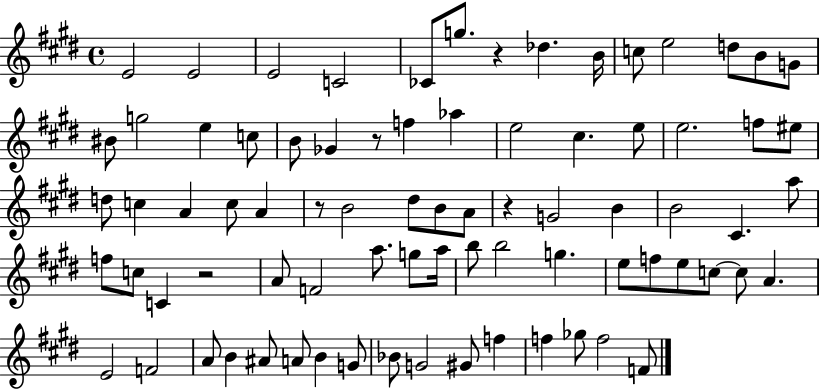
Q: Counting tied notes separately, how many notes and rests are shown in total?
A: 79